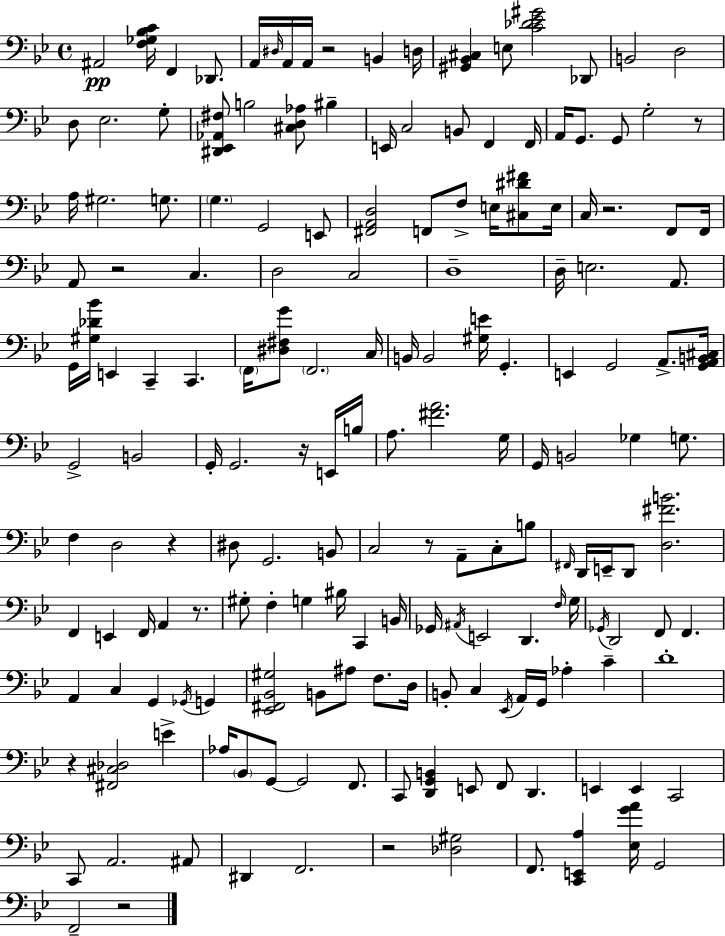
{
  \clef bass
  \time 4/4
  \defaultTimeSignature
  \key bes \major
  ais,2\pp <f ges bes c'>16 f,4 des,8. | a,16 \grace { dis16 } a,16 a,16 r2 b,4 d16 | <gis, bes, cis>4 e8 <c' des' ees' gis'>2 des,8 | b,2 d2 | \break d8 ees2. g8-. | <dis, ees, aes, fis>8 b2 <cis d aes>8 bis4-- | e,16 c2 b,8 f,4 f,16 | a,16 g,8. g,8 g2-. r8 | \break a16 gis2. g8. | \parenthesize g4. g,2 e,8 | <fis, a, d>2 f,8 f8-> e16 <cis dis' fis'>8 e16 | c16 r2. f,8 f,16 | \break a,8 r2 c4. | d2 c2 | d1-- | d16-- e2. a,8. | \break g,16 <gis des' bes'>16 e,4 c,4-- c,4. | \parenthesize f,16 <dis fis g'>8 \parenthesize f,2. c16 | b,16 b,2 <gis e'>16 g,4.-. | e,4 g,2 a,8.-> <g, a, b, cis>16 | \break g,2-> b,2 | g,16-. g,2. r16 e,16 b16 | a8. <fis' a'>2. g16 | g,16 b,2 ges4 g8. | \break f4 d2 r4 | dis8 g,2. b,8 | c2 r8 a,8-- c8-. b8 | \grace { fis,16 } d,16 e,16-- d,8 <d fis' b'>2. | \break f,4 e,4 f,16 a,4 r8. | gis8-. f4-. g4 bis16 c,4 b,16 | ges,16 \acciaccatura { ais,16 } e,2 d,4. \grace { f16 } g16 | \acciaccatura { ges,16 } d,2 f,8 f,4. | \break a,4 c4 g,4 \acciaccatura { ges,16 } g,4 | <ees, fis, bes, gis>2 b,8 ais8 f8. d16 | b,8-. c4 \acciaccatura { ees,16 } a,16 g,16 aes4-. c'4-- | d'1-. | \break r4 <fis, cis des>2 e'4-> | aes16 \parenthesize bes,8 g,8~ g,2 f,8. | c,8 <d, g, b,>4 e,8 f,8 d,4. | e,4 e,4 c,2 | \break c,8 a,2. ais,8 | dis,4 f,2. | r2 <des gis>2 | f,8. <c, e, a>4 <ees g' a'>16 g,2 | \break f,2-- r2 | \bar "|."
}